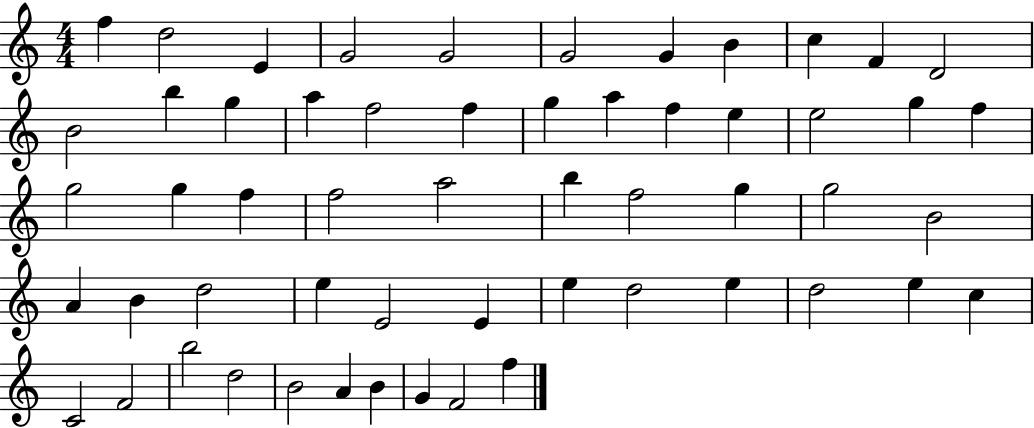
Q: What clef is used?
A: treble